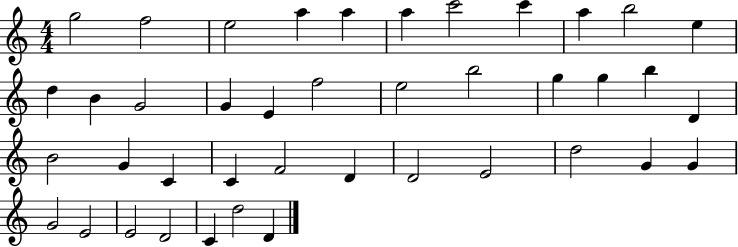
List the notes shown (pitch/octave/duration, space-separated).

G5/h F5/h E5/h A5/q A5/q A5/q C6/h C6/q A5/q B5/h E5/q D5/q B4/q G4/h G4/q E4/q F5/h E5/h B5/h G5/q G5/q B5/q D4/q B4/h G4/q C4/q C4/q F4/h D4/q D4/h E4/h D5/h G4/q G4/q G4/h E4/h E4/h D4/h C4/q D5/h D4/q